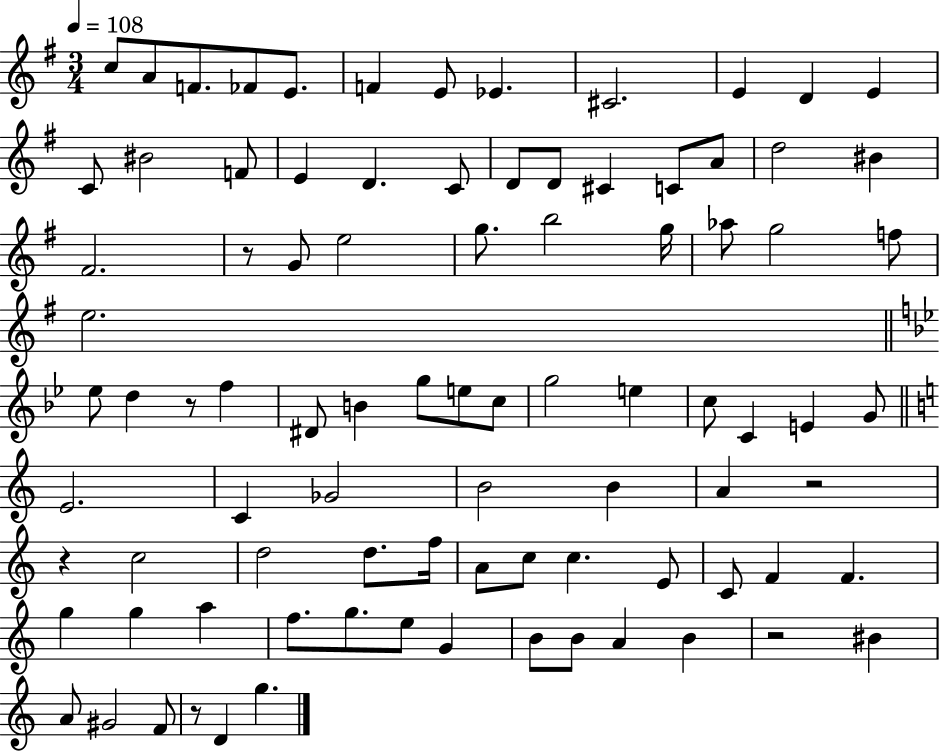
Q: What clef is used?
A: treble